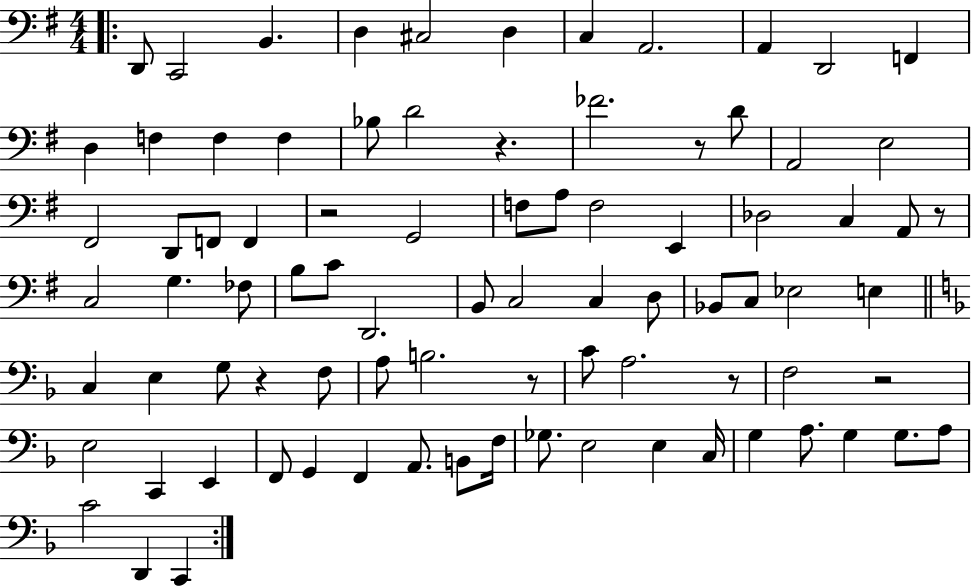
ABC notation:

X:1
T:
M:4/4
L:1/8
K:G clef=bass
|: D,, C,,4 B,,3 | D,2 ^C,4 D,2 | C,2 A,,6 | A,,2 D,,4 =F,,2 |
D,2 =F,2 =F,2 =F,2 | _B, D4 z3 | _F6 z D | A,,4 E,4 |
F,,4 D,, =F,, =F,,2 | z4 G,,4 | =F, A, =F,4 E,,2 | _D,4 C,2 A,, z |
C,4 G,3 _F, | B, C D,,6 | B,, C,4 C,2 D, | _B,, C, _E,4 =E,2 ||
K:F clef=bass
C,2 E,2 G, z2 F, | A, =B,6 z | C A,6 z | F,4 z4 |
E,4 C,,2 E,,2 | F,, G,,2 F,,2 A,,3/2 =B,, F,/2 | _G,3/2 E,4 E,2 C,/2 | G,2 A,3/2 G,2 G,3/2 A, |
C4 D,,2 C,,2 :|